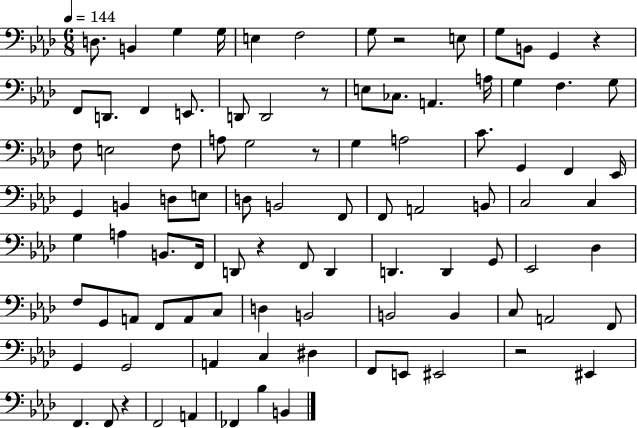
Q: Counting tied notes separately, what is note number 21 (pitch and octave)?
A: A3